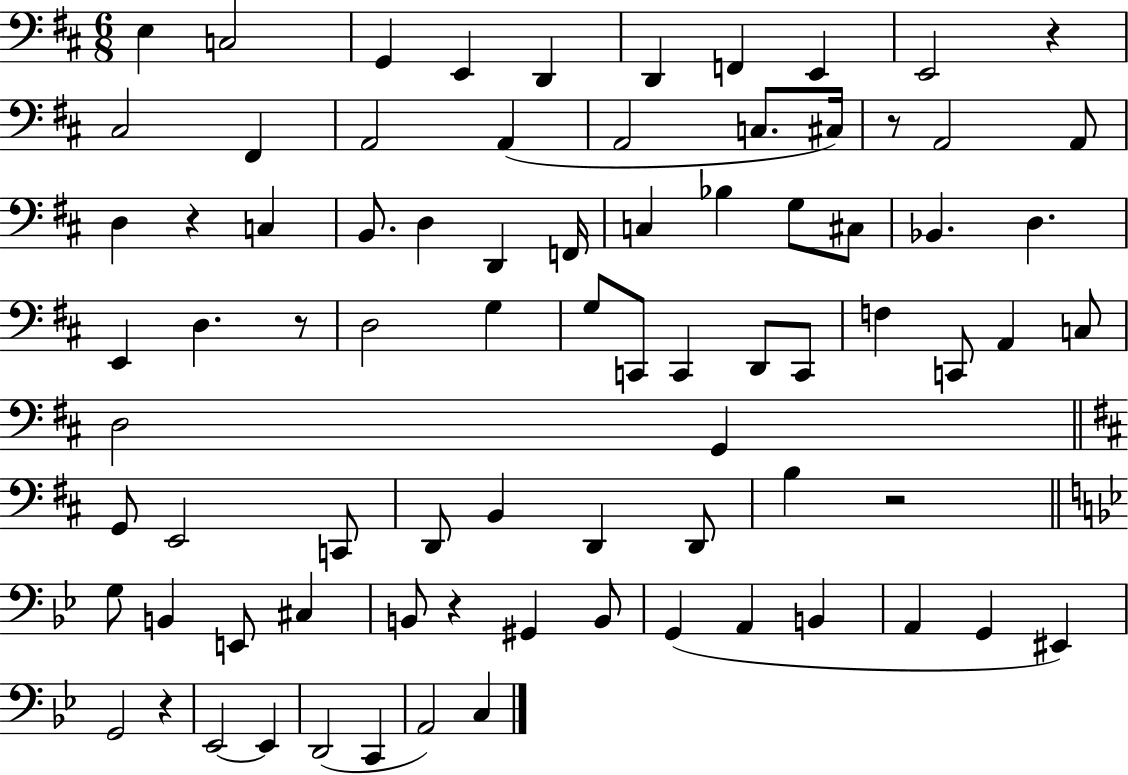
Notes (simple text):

E3/q C3/h G2/q E2/q D2/q D2/q F2/q E2/q E2/h R/q C#3/h F#2/q A2/h A2/q A2/h C3/e. C#3/s R/e A2/h A2/e D3/q R/q C3/q B2/e. D3/q D2/q F2/s C3/q Bb3/q G3/e C#3/e Bb2/q. D3/q. E2/q D3/q. R/e D3/h G3/q G3/e C2/e C2/q D2/e C2/e F3/q C2/e A2/q C3/e D3/h G2/q G2/e E2/h C2/e D2/e B2/q D2/q D2/e B3/q R/h G3/e B2/q E2/e C#3/q B2/e R/q G#2/q B2/e G2/q A2/q B2/q A2/q G2/q E#2/q G2/h R/q Eb2/h Eb2/q D2/h C2/q A2/h C3/q